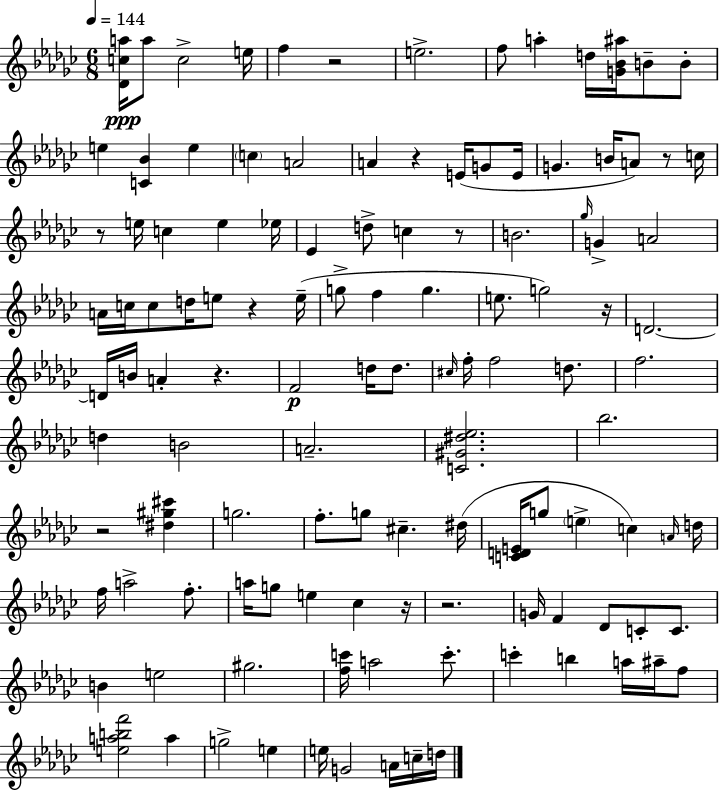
X:1
T:
M:6/8
L:1/8
Q:1/4=144
K:Ebm
!ppp![D=c=a]/2 =a !accent!=c4 =e/2 | f2 z4 | !accent!=e6 | f .=a2 =d/2 [=GB^a]/2 !tenuto!=B .=B |
=e2 [=CB]2 =e2 | =c2 =A4 | =A2 z2 (=E/2 =G =E/2 | =G3 =B/2 =A) z =c/2 |
z =e/2 =c2 =e2 _e/2 | E2 !accent!=d =c2 z | =B6 | {g/2} !accent!=G2 =A4 |
=A/2 =c/2 =c =d/2 =e z2 (!tenuto!=e/2 | !accent!=g f2 =g3 | =e3/2 =g4) z/2 | =D6- |
=D/2 =B/2 .=A2 z3 | !p!F4 =d/2 =d3/2 | {^c/2} .f/2 f4 =d3/2 | f6 |
=d2 =B4 | !tenuto!=A6 | [=C^G^de]6 | b6 |
z4 [^d^g^c']2 | =g6 | .f3/2 =g !tenuto!^c3 (^d/2 | [=C=D=E]/2 =g !accent!=e2 =c2) {=A/2} =d/2 |
f/2 !accent!=a4 .f3/2 | =a/2 =g =e2 c2 z/2 | z6 | =G/2 F2 D .=C =C3/2 |
=B2 =e4 | ^g6 | [f=c']/2 =a4 .=c'3/2 | .=c'2 =b2 =a/2 !tenuto!^a/2 f |
[=e=a=bf']4 =a2 | !accent!=g4 =e2 | =e/2 =G4 =A/2 !tenuto!=c/2 =d/2 |]